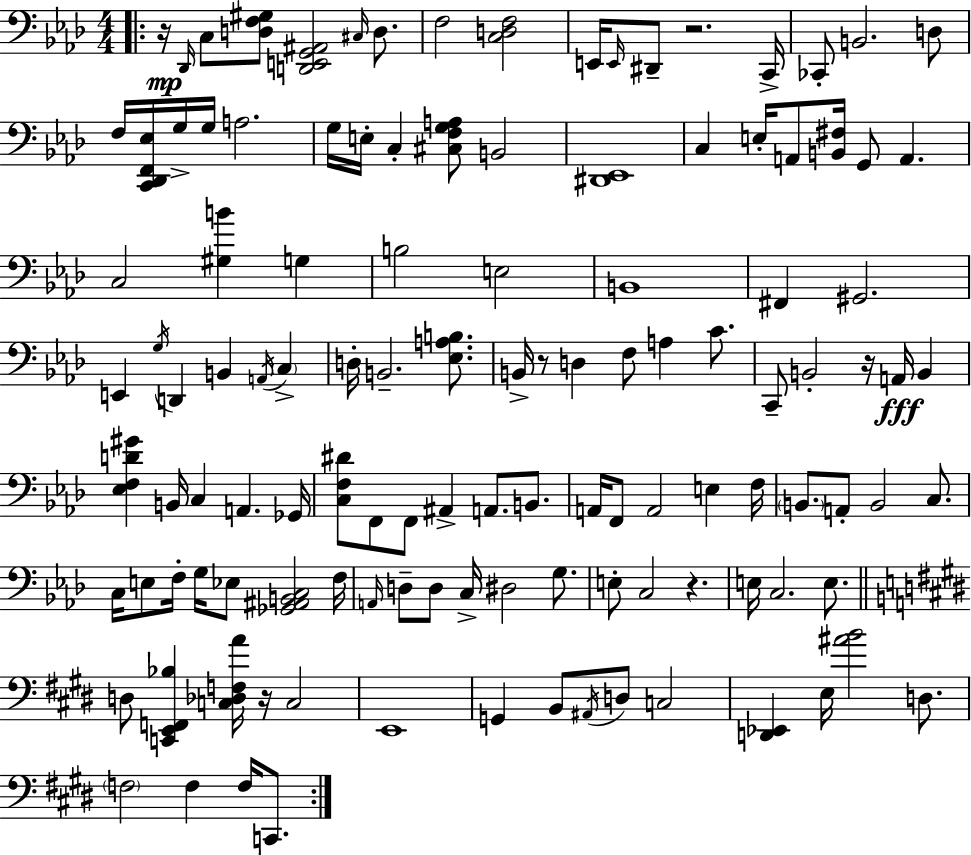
{
  \clef bass
  \numericTimeSignature
  \time 4/4
  \key aes \major
  \repeat volta 2 { \bar ".|:" r16\mp \grace { des,16 } c8 <d f gis>8 <d, e, g, ais,>2 \grace { cis16 } d8. | f2 <c d f>2 | e,16 \grace { e,16 } dis,8-- r2. c,16-> | ces,8-. b,2. d8 | \break f16 <c, des, f, ees>16 g16-> g16 a2. | g16 e16-. c4-. <cis f g a>8 b,2 | <dis, ees,>1 | c4 e16-. a,8 <b, fis>16 g,8 a,4. | \break c2 <gis b'>4 g4 | b2 e2 | b,1 | fis,4 gis,2. | \break e,4 \acciaccatura { g16 } d,4 b,4 \acciaccatura { a,16 } \parenthesize c4-> | d16-. b,2.-- <ees a b>8. | b,16-> r8 d4 f8 a4 c'8. | c,8-- b,2-. r16 a,16\fff b,4 | \break <ees f d' gis'>4 b,16 c4 a,4. ges,16 | <c f dis'>8 f,8 f,8 ais,4-> a,8. b,8. | a,16 f,8 a,2 e4 f16 | \parenthesize b,8. a,8-. b,2 c8. | \break c16 e8 f16-. g16 ees8 <ges, ais, b, c>2 f16 | \grace { a,16 } d8-- d8 c16-> dis2 g8. | e8-. c2 r4. | e16 c2. e8. | \break \bar "||" \break \key e \major d8 <c, e, f, bes>4 <c des f a'>16 r16 c2 | e,1 | g,4 b,8 \acciaccatura { ais,16 } d8 c2 | <d, ees,>4 e16 <ais' b'>2 d8. | \break \parenthesize f2 f4 f16 c,8. | }
}